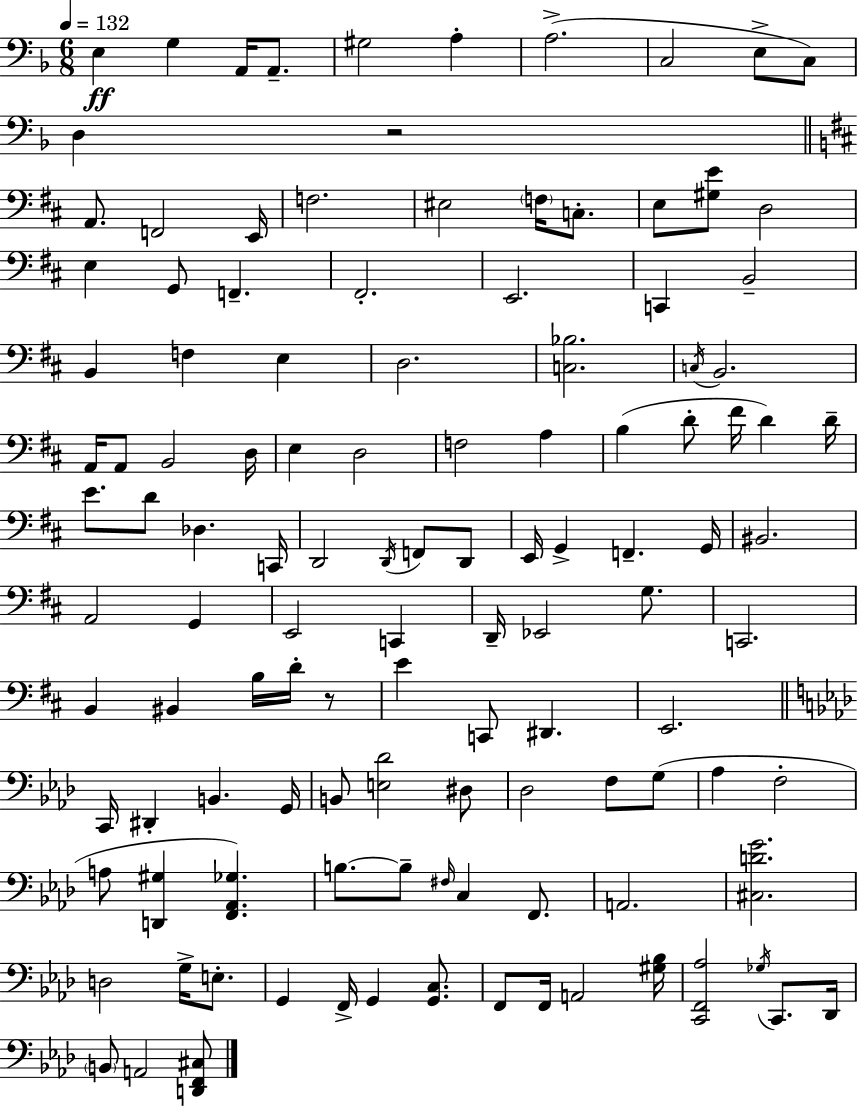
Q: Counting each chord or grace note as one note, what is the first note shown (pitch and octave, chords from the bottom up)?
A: E3